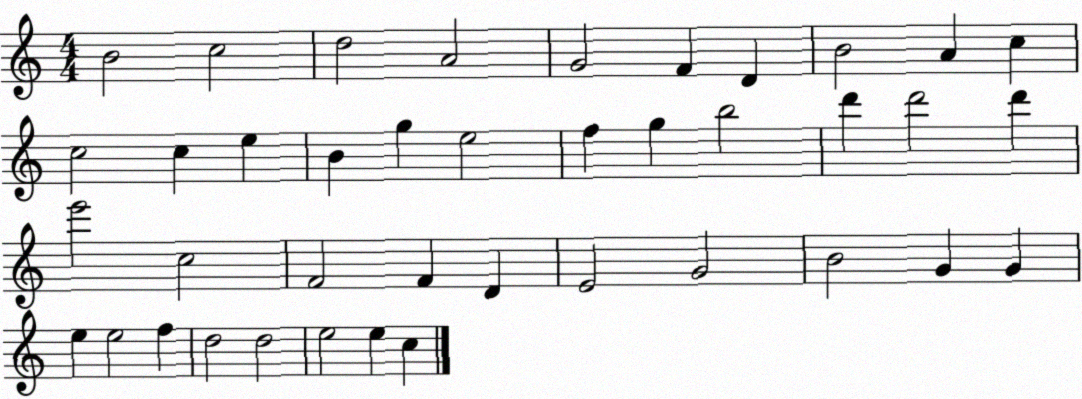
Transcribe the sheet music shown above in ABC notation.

X:1
T:
M:4/4
L:1/8
K:C
B4 c4 | d4 A4 | G4 F2 D2 | B4 A2 c2 |
c4 c2 e2 | B2 g2 e4 | f2 g2 b4 | d'2 d'4 d'2 |
e'4 c4 | F4 F2 D2 | E4 G4 | B4 G2 G2 |
e2 e4 f2 | d4 d4 | e4 e2 c2 |]